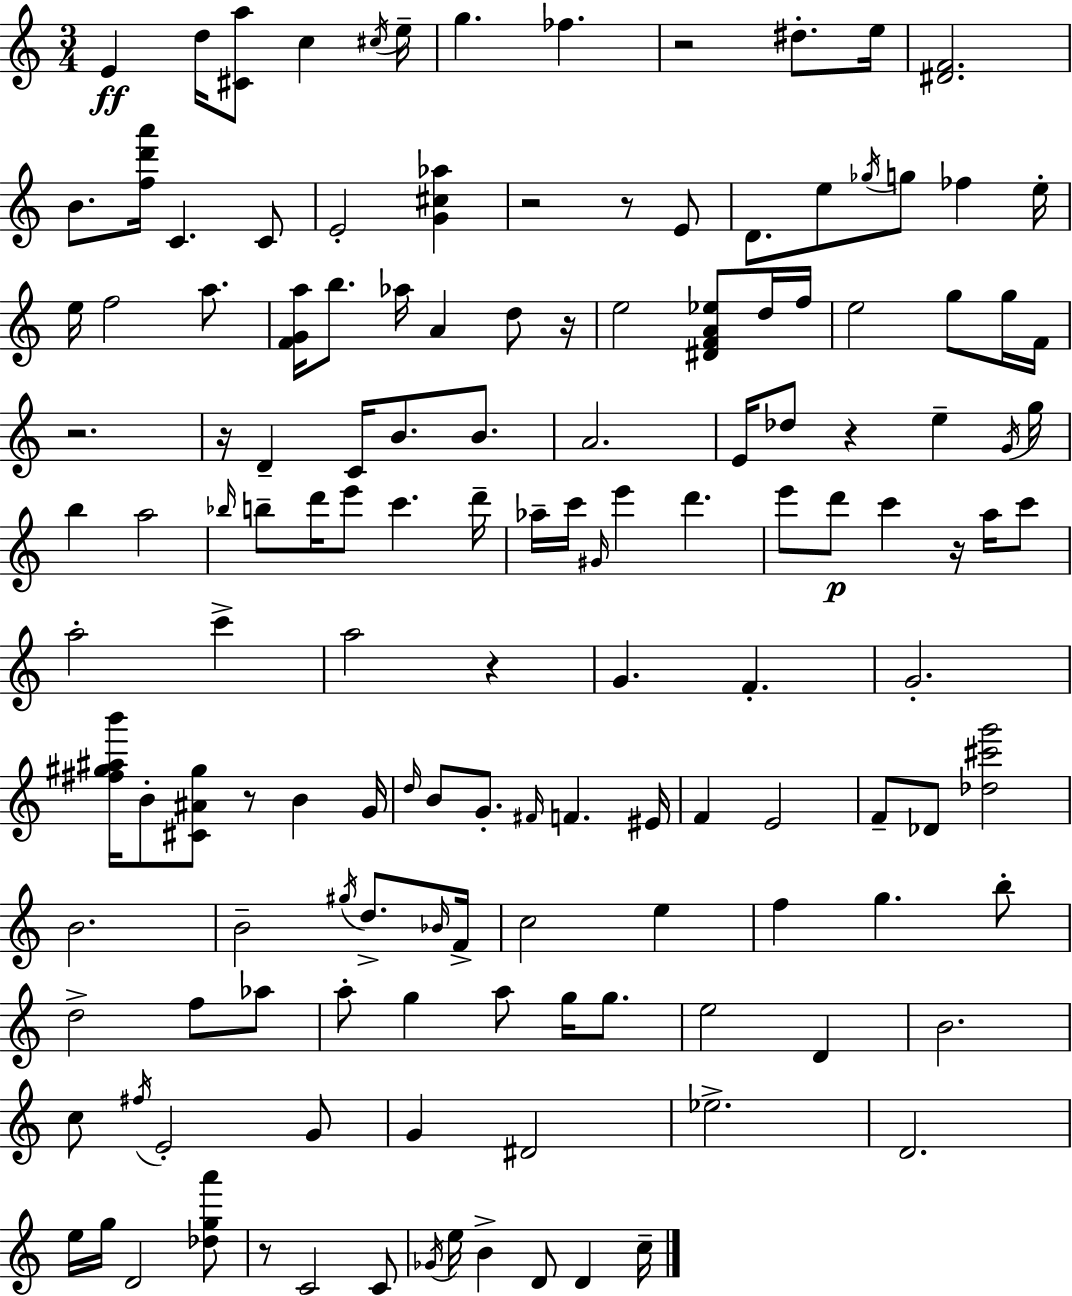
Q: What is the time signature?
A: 3/4